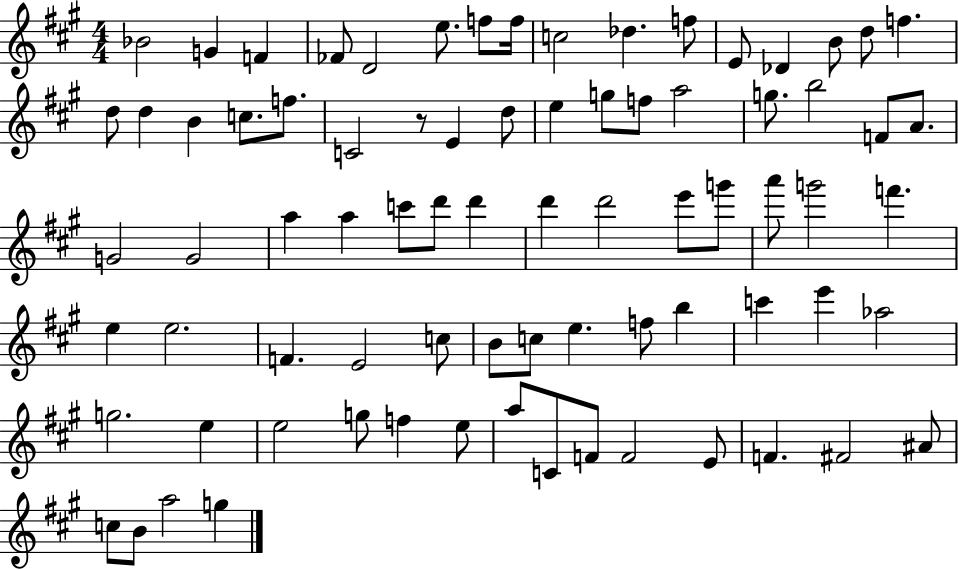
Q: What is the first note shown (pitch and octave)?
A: Bb4